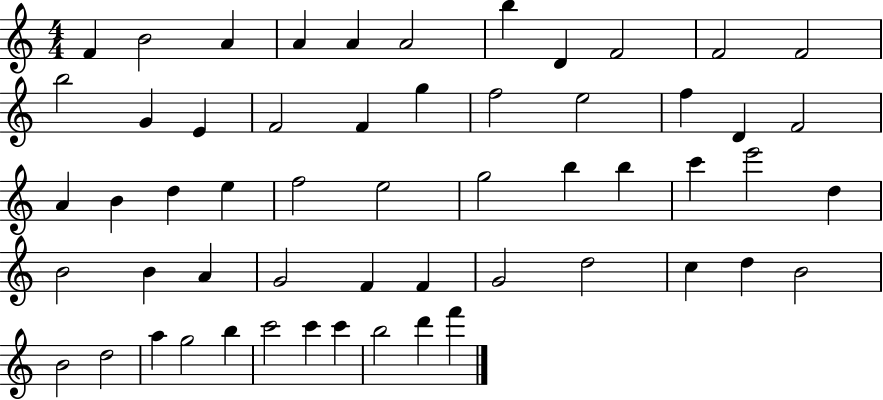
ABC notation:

X:1
T:
M:4/4
L:1/8
K:C
F2 B4 A2 | A2 A2 A4 | b2 D2 F4 | F4 F4 |
b4 G2 E2 | F4 F2 g2 | f4 e4 | f2 D2 F4 |
A2 B2 d2 e2 | f4 e4 | g4 b2 b2 | c'2 e'4 d2 |
B4 B2 A2 | G4 F2 F2 | G4 d4 | c2 d2 B4 |
B4 d4 | a2 g4 b2 | c'4 c'2 c'2 | b4 d'2 f'2 |]